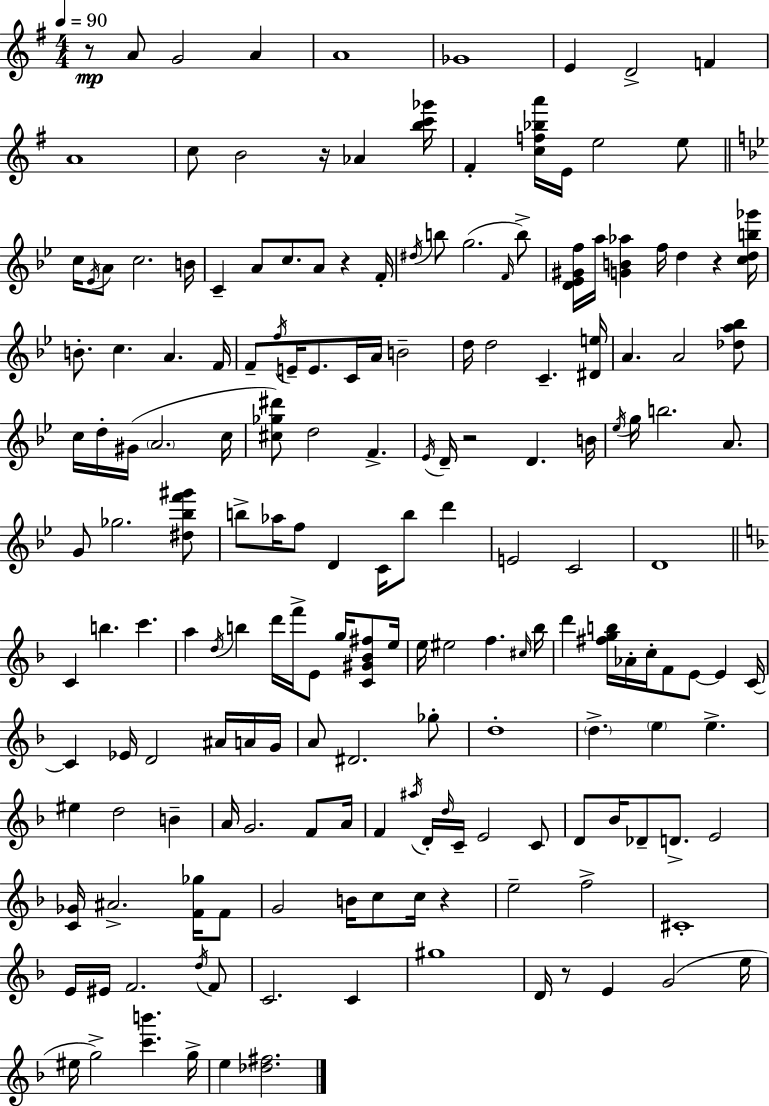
{
  \clef treble
  \numericTimeSignature
  \time 4/4
  \key e \minor
  \tempo 4 = 90
  r8\mp a'8 g'2 a'4 | a'1 | ges'1 | e'4 d'2-> f'4 | \break a'1 | c''8 b'2 r16 aes'4 <b'' c''' ges'''>16 | fis'4-. <c'' f'' bes'' a'''>16 e'16 e''2 e''8 | \bar "||" \break \key g \minor c''16 \acciaccatura { ees'16 } a'8 c''2. b'16 | c'4-- a'8 c''8. a'8 r4 f'16-. | \acciaccatura { dis''16 } b''8 g''2.( \grace { f'16 } b''8->) | <d' ees' gis' f''>16 a''16 <g' b' aes''>4 f''16 d''4 r4 <c'' d'' b'' ges'''>16 | \break b'8.-. c''4. a'4. f'16 | f'8-- \acciaccatura { f''16 } e'16-- e'8. c'16 a'16 b'2-- | d''16 d''2 c'4.-- <dis' e''>16 | a'4. a'2 <des'' a'' bes''>8 | \break c''16 d''16-. gis'16( \parenthesize a'2. c''16 | <cis'' ges'' dis'''>8) d''2 f'4.-> | \acciaccatura { ees'16 } d'16-- r2 d'4. b'16 | \acciaccatura { ees''16 } g''16 b''2. a'8. | \break g'8 ges''2. <dis'' bes'' f''' gis'''>8 | b''8-> aes''16 f''8 d'4 c'16 b''8 d'''4 | e'2 c'2 | d'1 | \break \bar "||" \break \key d \minor c'4 b''4. c'''4. | a''4 \acciaccatura { d''16 } b''4 d'''16 f'''16-> e'8 g''16 <c' gis' bes' fis''>8 e''16 | e''16 eis''2 f''4. \grace { cis''16 } bes''16 | d'''4 <fis'' g'' b''>16 aes'16-. c''16-. f'8 e'8~ e'4 c'16~ | \break c'4 ees'16 d'2 ais'16 a'16 g'16 | a'8 dis'2. ges''8-. | d''1-. | \parenthesize d''4.-> \parenthesize e''4 e''4.-> | \break eis''4 d''2 b'4-- | a'16 g'2. f'8 a'16 | f'4 \acciaccatura { ais''16 } d'16-. \grace { d''16 } c'16-- e'2 c'8 | d'8 bes'16 des'8-- d'8.-> e'2 | \break <c' ges'>16 ais'2.-> <f' ges''>16 f'8 | g'2 b'16 c''8 c''16 r4 | e''2-- f''2-> | cis'1-. | \break e'16 eis'16 f'2. \acciaccatura { d''16 } f'8 | c'2. c'4 | gis''1 | d'16 r8 e'4 g'2( e''16 | \break eis''16 g''2->) <c''' b'''>4. g''16-> | e''4 <des'' fis''>2. | \bar "|."
}